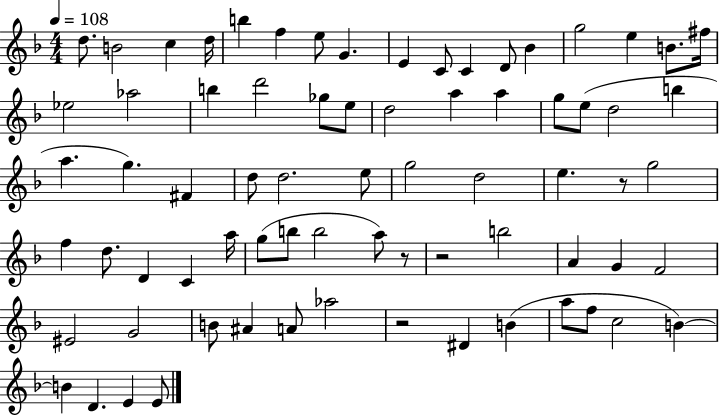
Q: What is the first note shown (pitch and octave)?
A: D5